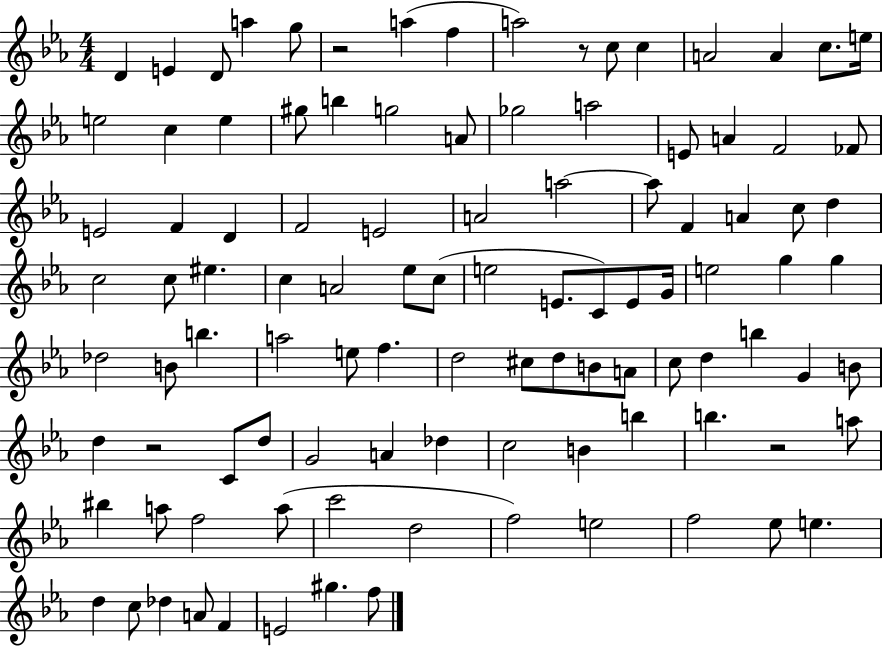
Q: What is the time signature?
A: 4/4